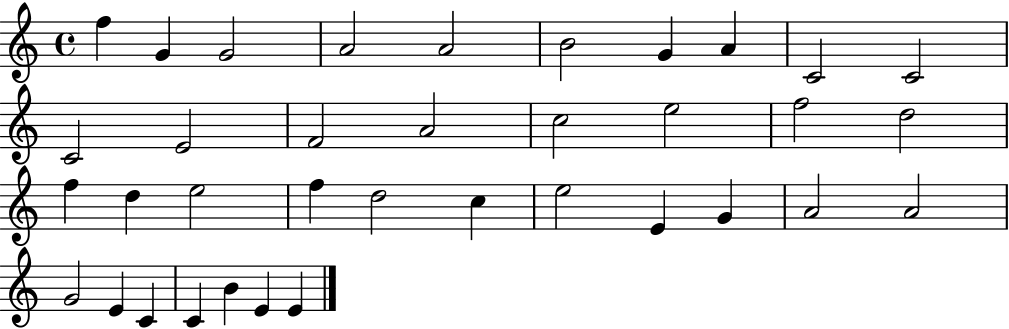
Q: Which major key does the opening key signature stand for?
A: C major